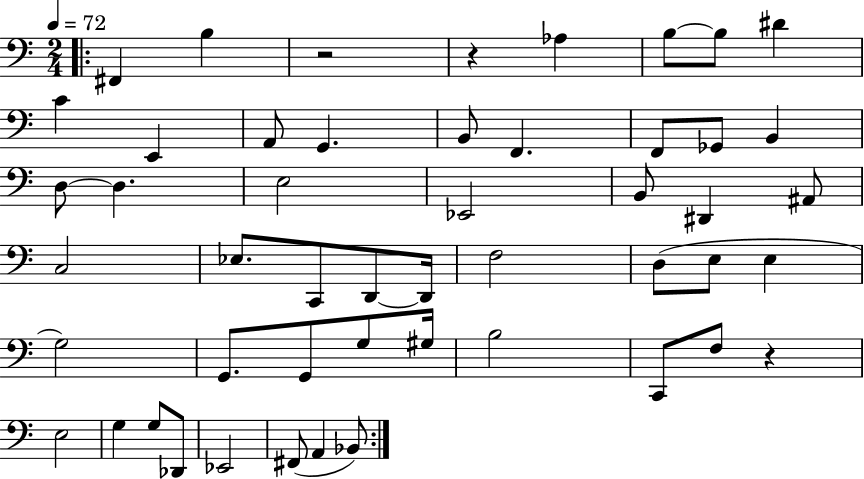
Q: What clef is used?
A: bass